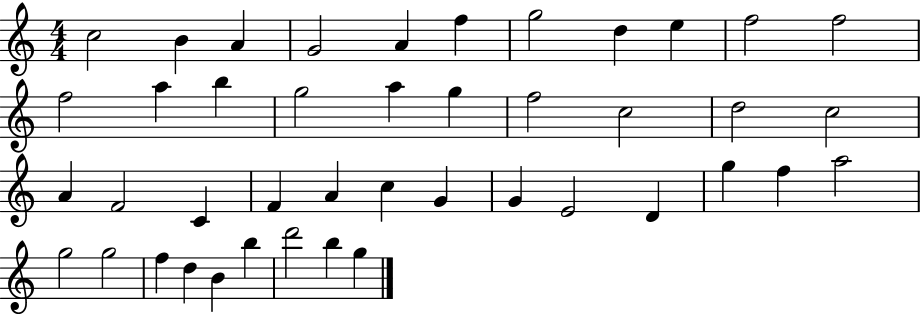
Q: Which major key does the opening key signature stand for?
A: C major